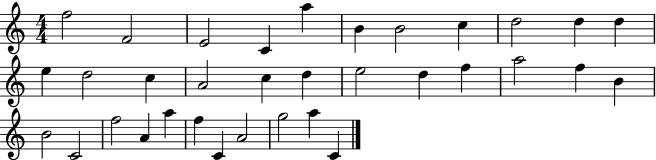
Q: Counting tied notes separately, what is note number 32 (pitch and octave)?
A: G5